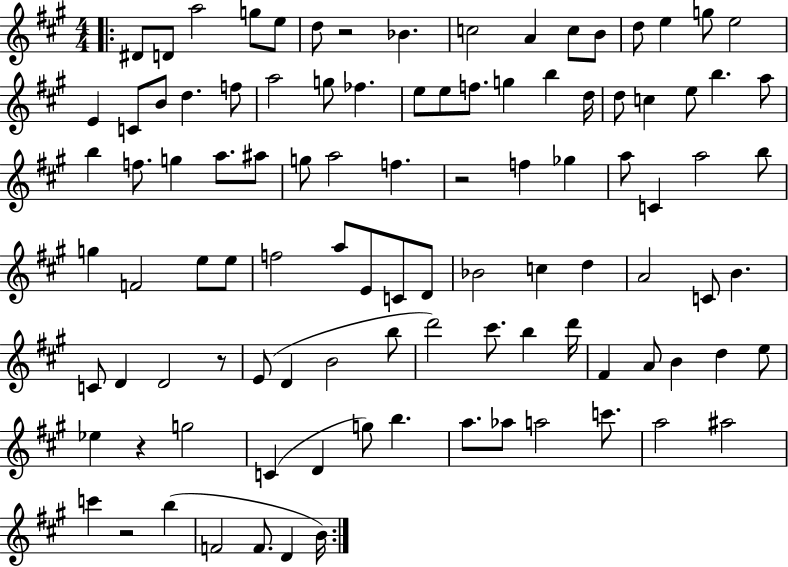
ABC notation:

X:1
T:
M:4/4
L:1/8
K:A
|: ^D =D a4 =g e | d z4 _B3 | =c4 A2 =c B | d e2 =g e4 |
E2 =C B d3 =f | a4 =g _f3 | e e =f3/2 =g2 b2 d/2 | d =c2 e b3 a |
b2 =f3/2 =g2 a3/2 ^a | =g a4 =f3 | z4 =f2 _g2 | a =C2 a4 b |
=g2 =F4 e e | =f4 a E =C D | _B4 =c2 d2 | A4 =C B3 |
=C D2 D4 z | (E D2 B4 b | d'4) c'3/2 b2 d'/2 | F2 A B2 d2 e |
_e2 z2 =g4 | (=C2 D2 =g) b3 | a3/2 _a =a4 =c'3/2 | a4 ^a4 |
=c'2 z4 (b2 | =F4 =F3/2 D2 B/2) :|